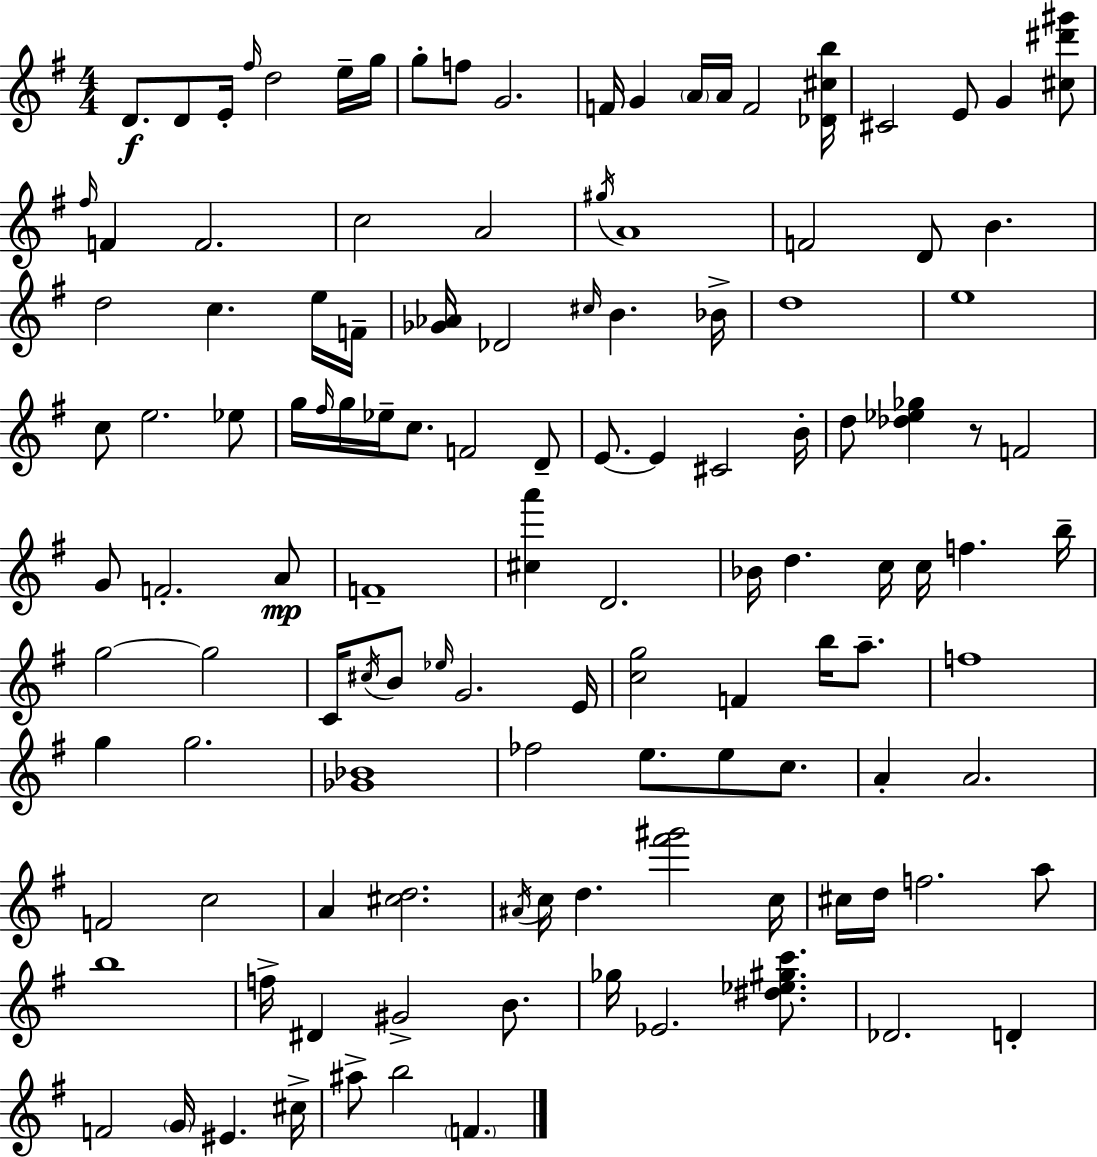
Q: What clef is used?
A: treble